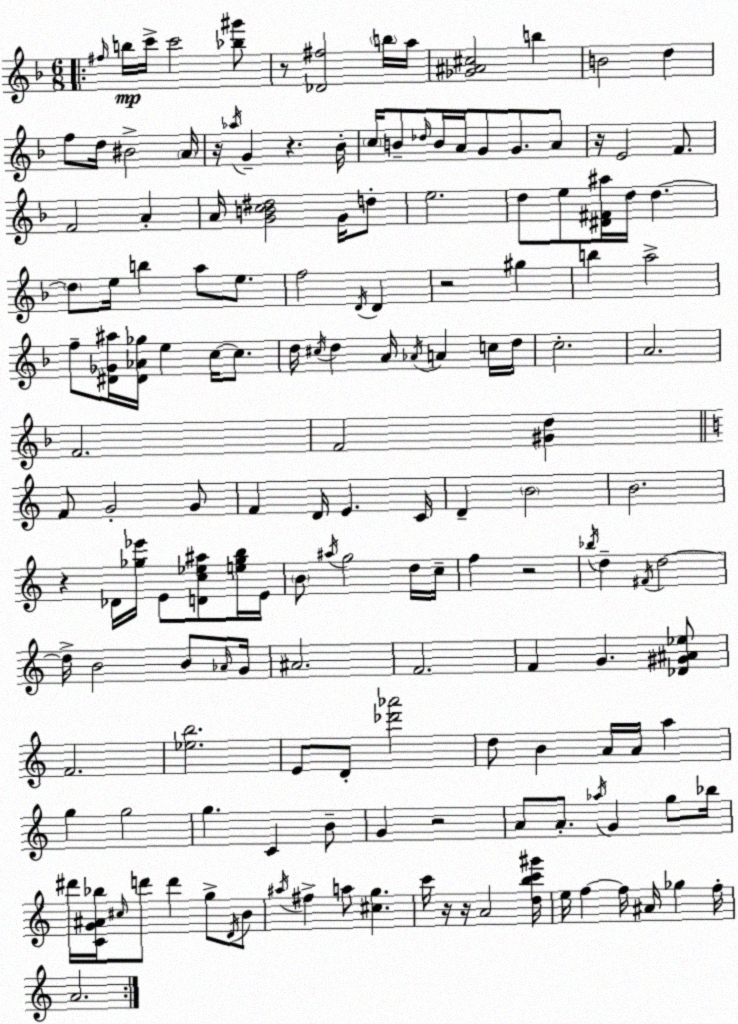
X:1
T:
M:6/8
L:1/8
K:F
|: {^f/2} !mp!=b/2 !accent!c'/2 c'4 [_b^g'] | z [_D^f]4 =b/2 a/2 | [_G^A^c]4 =b2 | =B4 d2 |
f d/2 !accent!^B4 A/2 | z/2 {/_a/2} !tenuto!G2 z3 .B/2 | c/2 !tenuto!=B {_d/2} =B/2 A/2 G G3/2 A | z/2 E4 F3/2 |
F4 .A2 | A/2 [G=Bc^d]4 G/2 .=d | e6 | d e [^D^F^a]/2 =d/2 =d3- |
d e/2 =b2 a e3/2 | f4 {/D/2} D2 | z4 ^g2 | =b2 !accent!a4 |
!tenuto!f [^D_G^a]/2 [^D_A_g]/2 e2 c/2- c3/2 | d/2 {/^c/2} d2 A/2 {/_A/2} =A2 =c/2 d/2 | .c6 | A6 |
F6 | F4 [^Gd]2 ||
K:C
F .G4 G | F2 D/2 E3 C/2 | !tenuto!D2 B4 | B6 |
z2 _D/2 [_g_e']/2 =E [=Dc_e^a] [=e_gb]/2 =E/2 | B {/^a/2} g4 d/2 !tenuto!c/2 | f2 z4 | {/_b/2} !tenuto!d2 {/^F/2} d4- |
!accent!d/2 B4 B {_A/2} G/2 | ^A6 | F6 | F2 G3 [_D^G^A_e] |
F6 | [_eb]6 | E .D [_d'_a']4 | d B2 A/2 A/2 a2 |
g2 g4 | g3 C2 !tenuto!B | G2 z4 | A .A3/2 {/_a/2} G2 g _b/2 |
^d'/2 [CG^A_b]/2 {^c/2} =d' =d'2 !accent!g {/=D/2} =B | {/^a/2} !accent!^f2 =a [^cg]3 | c'/2 z/2 z/2 A4 [dbc'^g']/2 | e/2 f2- f/2 ^A/2 _g2 .f/2 |
A6 :|